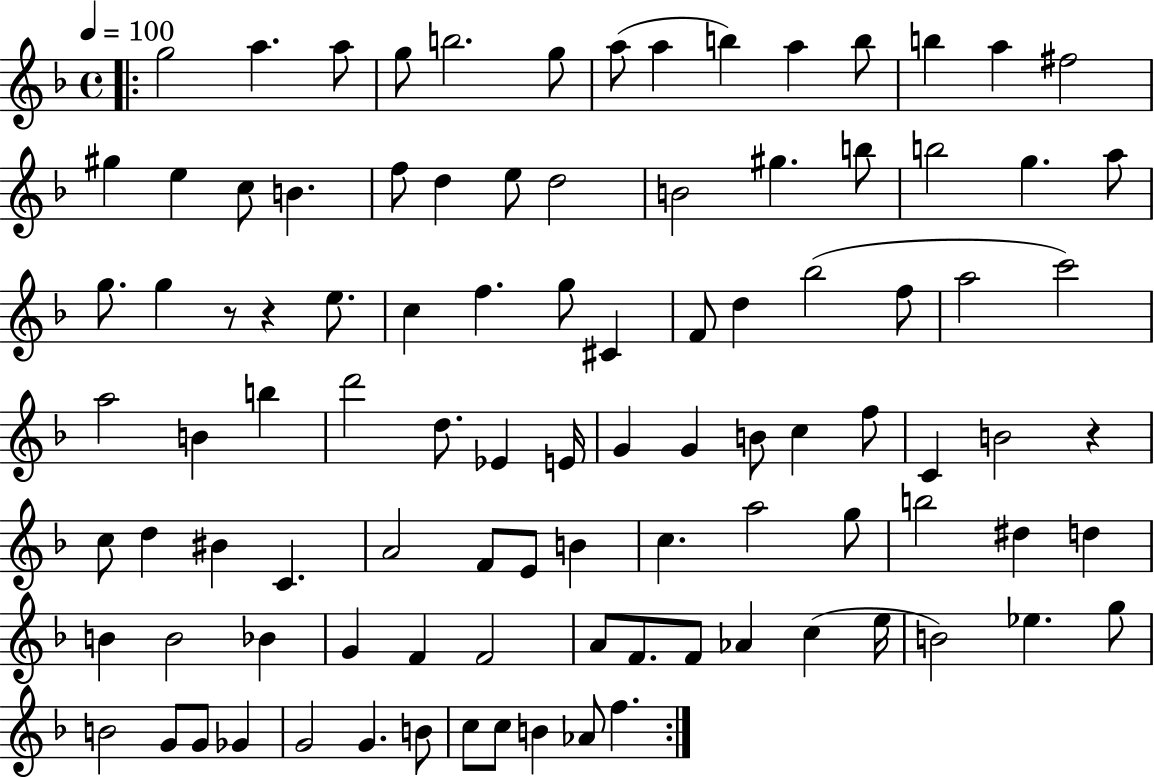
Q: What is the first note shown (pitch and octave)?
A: G5